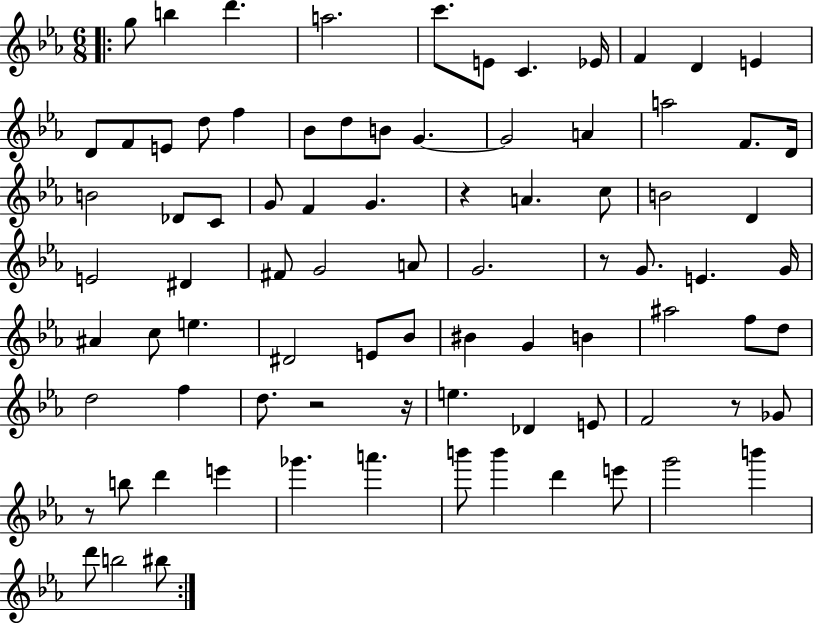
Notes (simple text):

G5/e B5/q D6/q. A5/h. C6/e. E4/e C4/q. Eb4/s F4/q D4/q E4/q D4/e F4/e E4/e D5/e F5/q Bb4/e D5/e B4/e G4/q. G4/h A4/q A5/h F4/e. D4/s B4/h Db4/e C4/e G4/e F4/q G4/q. R/q A4/q. C5/e B4/h D4/q E4/h D#4/q F#4/e G4/h A4/e G4/h. R/e G4/e. E4/q. G4/s A#4/q C5/e E5/q. D#4/h E4/e Bb4/e B#4/q G4/q B4/q A#5/h F5/e D5/e D5/h F5/q D5/e. R/h R/s E5/q. Db4/q E4/e F4/h R/e Gb4/e R/e B5/e D6/q E6/q Gb6/q. A6/q. B6/e B6/q D6/q E6/e G6/h B6/q D6/e B5/h B#5/e